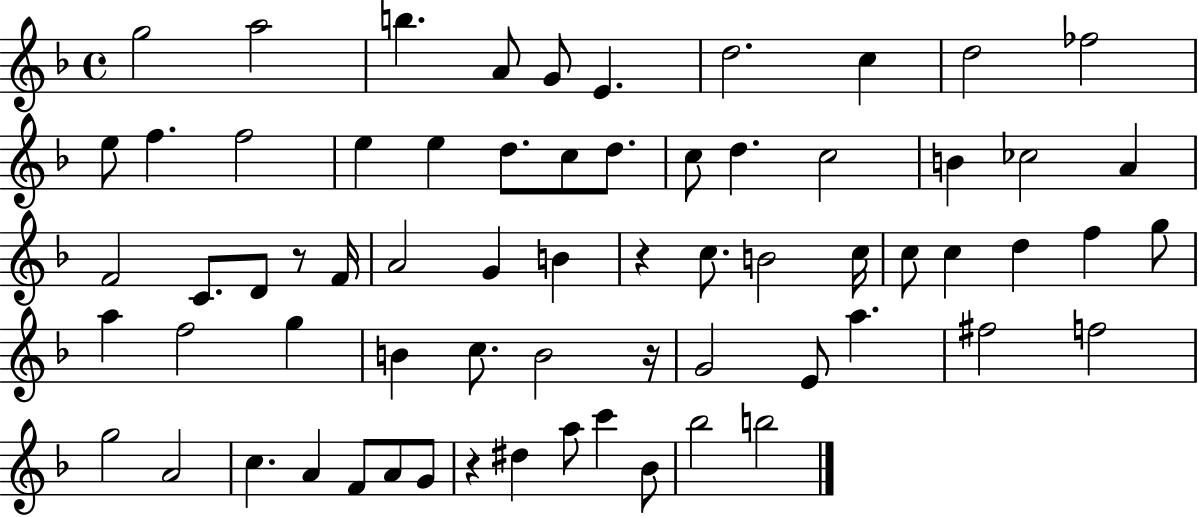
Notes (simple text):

G5/h A5/h B5/q. A4/e G4/e E4/q. D5/h. C5/q D5/h Fb5/h E5/e F5/q. F5/h E5/q E5/q D5/e. C5/e D5/e. C5/e D5/q. C5/h B4/q Cb5/h A4/q F4/h C4/e. D4/e R/e F4/s A4/h G4/q B4/q R/q C5/e. B4/h C5/s C5/e C5/q D5/q F5/q G5/e A5/q F5/h G5/q B4/q C5/e. B4/h R/s G4/h E4/e A5/q. F#5/h F5/h G5/h A4/h C5/q. A4/q F4/e A4/e G4/e R/q D#5/q A5/e C6/q Bb4/e Bb5/h B5/h